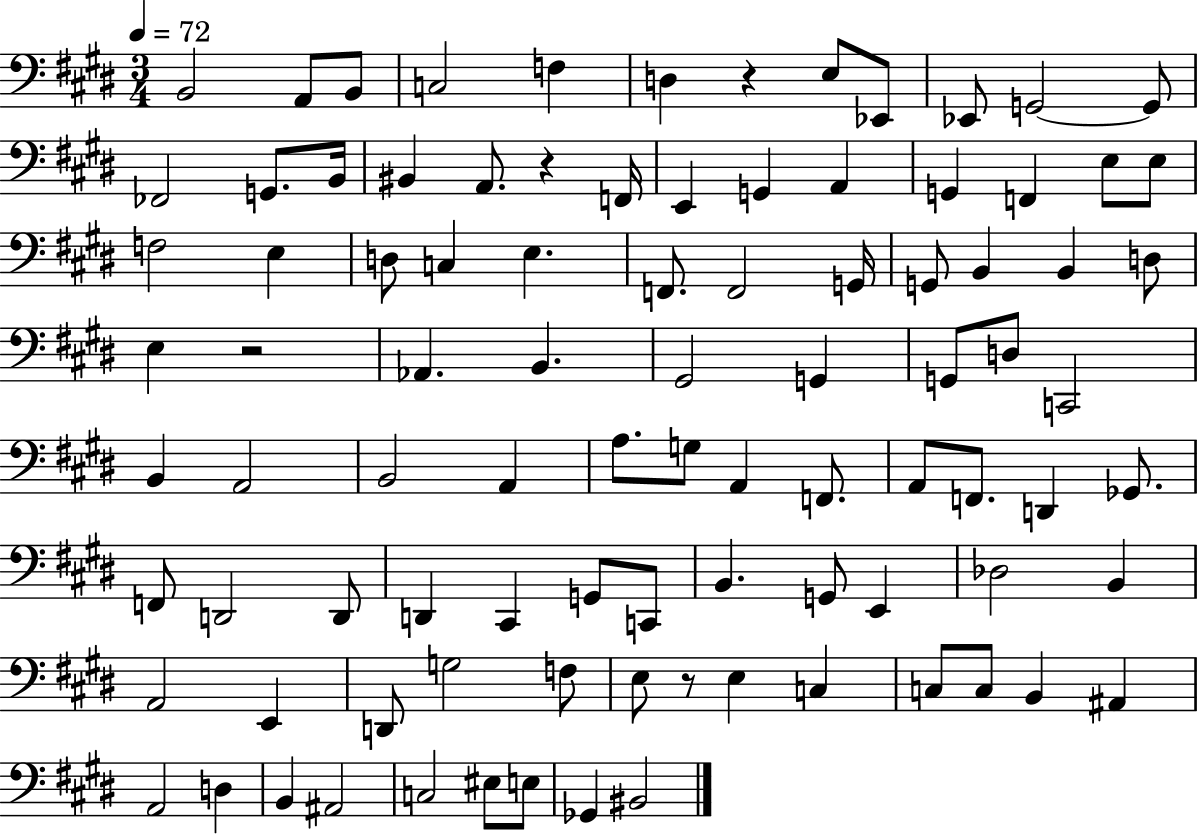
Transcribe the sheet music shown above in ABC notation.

X:1
T:
M:3/4
L:1/8
Q:1/4=72
K:E clef=bass
B,,4 A,, B,, | =C,4 =F,2 | =D,2 z2 E, _E,, | _E,, =G,,4- =G,, |
_F,,4 =G,,3/2 B,,/2 | ^B,,2 A,,3/2 z2 =F,,/2 | E,,2 =G,,2 A,,2 | =G,,2 =F,,2 E, E, |
=F,4 E,2 | =D, =C,2 E,3 | =F,,3/2 =F,,4 =G,,/2 | =G,, B,,2 B,,2 =D, |
E,2 z4 | _A,,3 B,,3 | G,,4 =G,,2 | =G,, =D, =C,,4 |
B,,2 A,,4 | B,,4 A,,2 | A,3/2 =G, A,,2 =F,,3/2 | A,, =F,,3/2 =D,,2 _G,,3/2 |
=F,, =D,,4 =D,, | =D,,2 C,,2 =G,, =C,, | B,,3 =G,, E,,2 | _D,4 B,,2 |
A,,4 E,,2 | =D,, =G,4 =F, | E, z E,2 =C,2 | =C, =C, B,,2 ^A,,2 |
A,,4 =D,2 | B,,2 ^A,,4 | =C,4 ^E, =E, | _G,,2 ^B,,4 |]